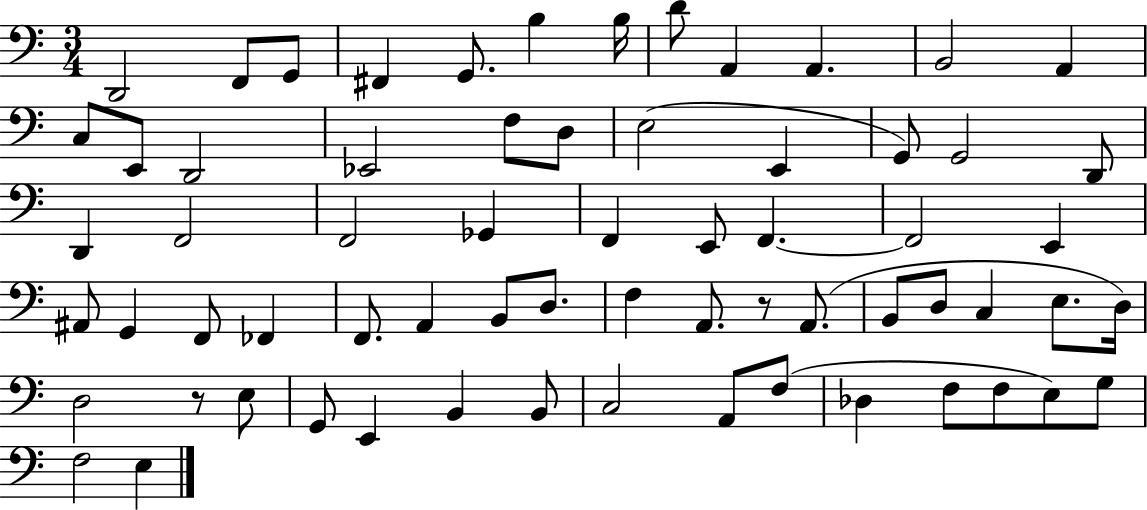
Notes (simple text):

D2/h F2/e G2/e F#2/q G2/e. B3/q B3/s D4/e A2/q A2/q. B2/h A2/q C3/e E2/e D2/h Eb2/h F3/e D3/e E3/h E2/q G2/e G2/h D2/e D2/q F2/h F2/h Gb2/q F2/q E2/e F2/q. F2/h E2/q A#2/e G2/q F2/e Fb2/q F2/e. A2/q B2/e D3/e. F3/q A2/e. R/e A2/e. B2/e D3/e C3/q E3/e. D3/s D3/h R/e E3/e G2/e E2/q B2/q B2/e C3/h A2/e F3/e Db3/q F3/e F3/e E3/e G3/e F3/h E3/q